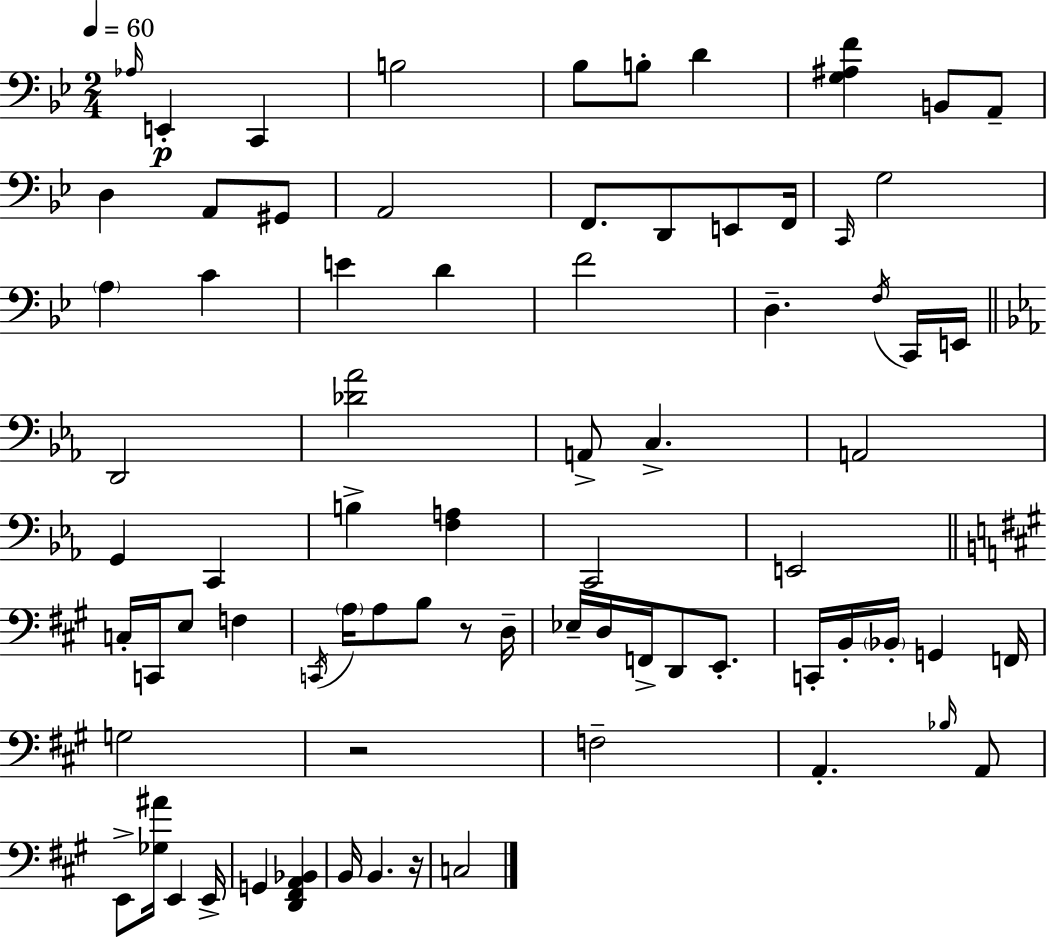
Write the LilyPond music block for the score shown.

{
  \clef bass
  \numericTimeSignature
  \time 2/4
  \key bes \major
  \tempo 4 = 60
  \grace { aes16 }\p e,4-. c,4 | b2 | bes8 b8-. d'4 | <g ais f'>4 b,8 a,8-- | \break d4 a,8 gis,8 | a,2 | f,8. d,8 e,8 f,16 | \grace { c,16 } g2 | \break \parenthesize a4 c'4 | e'4 d'4 | f'2 | d4.-- \acciaccatura { f16 } c,16 e,16 | \break \bar "||" \break \key ees \major d,2 | <des' aes'>2 | a,8-> c4.-> | a,2 | \break g,4 c,4 | b4-> <f a>4 | c,2 | e,2 | \break \bar "||" \break \key a \major c16-. c,16 e8 f4 | \acciaccatura { c,16 } \parenthesize a16 a8 b8 r8 d16-- | ees16-- d16 f,16-> d,8 e,8.-. | c,16-. b,16-. \parenthesize bes,16-. g,4 f,16 | \break g2 | r2 | f2-- | a,4.-. \grace { bes16 } a,8 | \break e,8-> <ges ais'>16 e,4 e,16-> | g,4 <d, fis, a, bes,>4 | b,16 b,4. r16 | c2 | \break \bar "|."
}